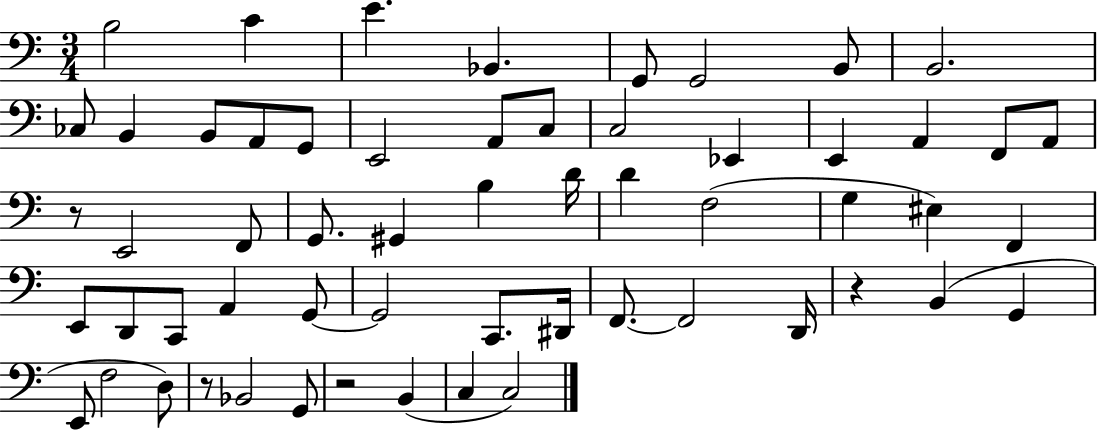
X:1
T:
M:3/4
L:1/8
K:C clef=bass
B,4 C2 | E3 _B,,3 | G,, G,,4 B,, | B,,6 |
_C, B,,2 B,, A,, G,, | E,,4 A,, C, | C,4 _E,,2 | E,,2 A,,2 F,, A,, |
z E,,4 F,, | G,,3/2 ^G,,2 B,2 D/2 | D2 (F,4 | G,2 ^E,2) F,,2 |
E,, D,, C,, A,,2 G,,- | G,,4 C,,3/2 ^D,,/2 | F,,3/2- F,,4 D,,/2 | z2 (B,,2 G,,2 |
E,, F,4 D,) | z _B,,4 G,, | z4 (B,,2 | C,2 C,4) |]